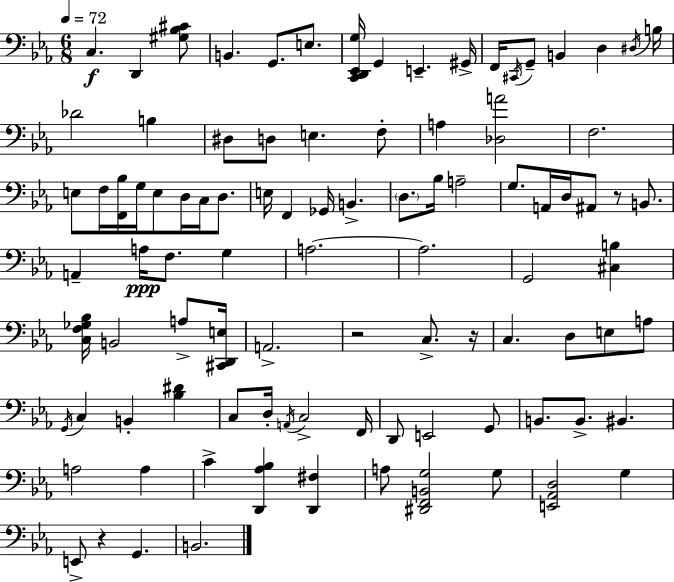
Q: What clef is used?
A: bass